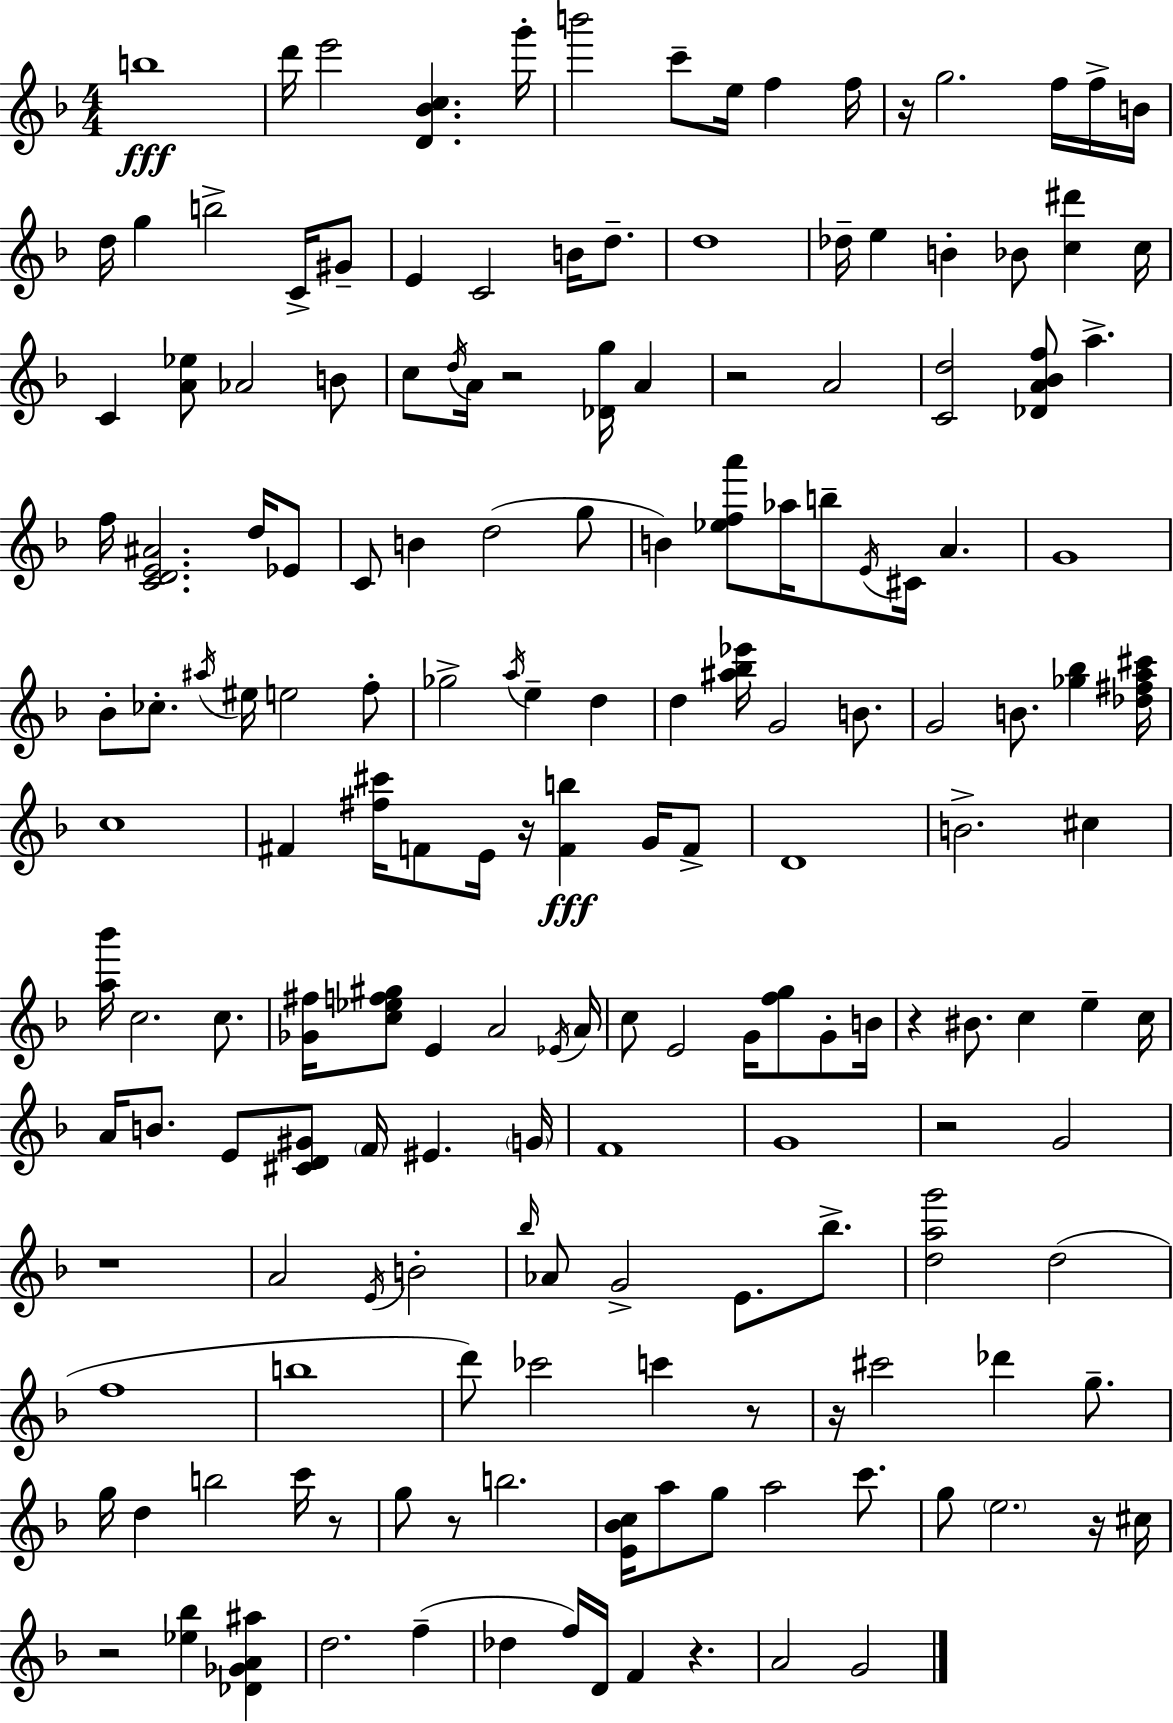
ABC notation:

X:1
T:
M:4/4
L:1/8
K:Dm
!fff!=b8 | d'/2 e'4 [DBc]3 .g'/2 | =b'4 !tenuto!c' e/2 f2 f/2 | z/2 g6 f/2 !accent!f/2 =B/2 |
d/2 g2 !accent!=b4 !accent!C/2 !tenuto!^G | E2 C4 =B/2 !tenuto!d3/2 | d8 | !tenuto!_d/2 e2 .=B2 _B [c^d']2 c/2 |
C2 [A_e] _A4 =B | c {/d/2} A/2 z4 [_Dg]/2 A2 | z4 A4 | [Cd]4 [_DABf] !accent!a3 |
f/2 [CDE^A]6 d/2 _E | C =B2 (d4 g | =B2) [_efa'] _a/2 !tenuto!=b {/=E/2} ^C/2 =A3 | G8 |
.B ._c3/2 {/^a/2} ^e/2 =e4 .f | !accent!_g4 {/a/2} !tenuto!e2 d2 | d2 [^ab_e']/2 G4 =B3/2 | G4 =B3/2 [_g_b]2 [_d^fa^c']/2 |
c8 | ^F2 [^f^c']/2 =F E/2 z/2 !fff![=F=b]2 G/2 !accent!=F | D8 | !accent!=B6 ^c2 |
[ab']/2 c6 c3/2 | [_G^f]/2 [c_e=f^g] =E2 A4 {/_E/2} A/2 | c E4 G/2 [fg] .G =B/2 | z2 ^B3/2 c2 !tenuto!e2 c/2 |
A/2 =B3/2 E [^CD^G] F/2 ^E3 =G/2 | F8 | G8 | z4 G4 |
z8 | A4 {/E/2} .=B4 | {b/2} _A !accent!G4 E3/2 !accent!b3/2 | [dag']4 (d4 |
f8 | =b8 | d') _c'4 =c'2 z | z/2 ^c'4 _d'2 !tenuto!g3/2 |
g/2 d2 =b4 c'/2 z | g z =b6 | [EBc]/2 a g a4 c'3/2 | g e6 z/2 ^c/2 |
z4 [_eb]2 [_D_GA^a]2 | d6 (!tenuto!f2 | _d2 f/2) =D/2 F2 z3 | A4 G4 |]